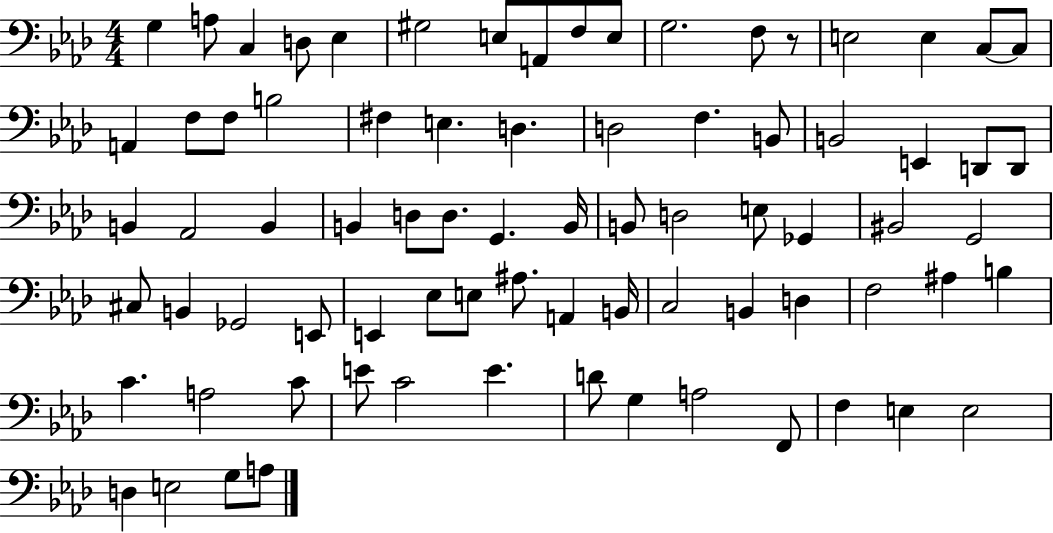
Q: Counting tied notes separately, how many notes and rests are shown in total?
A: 78